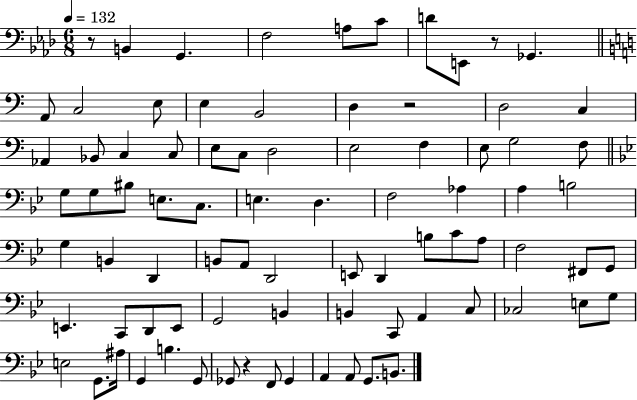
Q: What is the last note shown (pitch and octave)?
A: B2